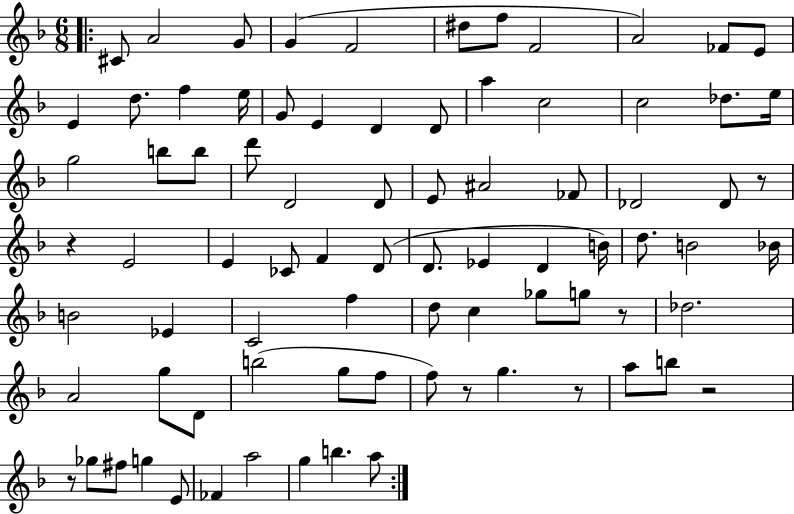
C#4/e A4/h G4/e G4/q F4/h D#5/e F5/e F4/h A4/h Fb4/e E4/e E4/q D5/e. F5/q E5/s G4/e E4/q D4/q D4/e A5/q C5/h C5/h Db5/e. E5/s G5/h B5/e B5/e D6/e D4/h D4/e E4/e A#4/h Fb4/e Db4/h Db4/e R/e R/q E4/h E4/q Cb4/e F4/q D4/e D4/e. Eb4/q D4/q B4/s D5/e. B4/h Bb4/s B4/h Eb4/q C4/h F5/q D5/e C5/q Gb5/e G5/e R/e Db5/h. A4/h G5/e D4/e B5/h G5/e F5/e F5/e R/e G5/q. R/e A5/e B5/e R/h R/e Gb5/e F#5/e G5/q E4/e Fb4/q A5/h G5/q B5/q. A5/e